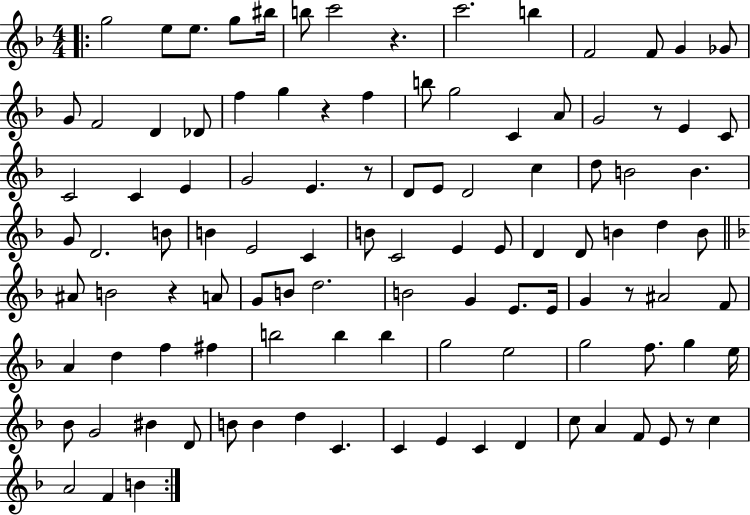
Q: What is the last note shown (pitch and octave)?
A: B4